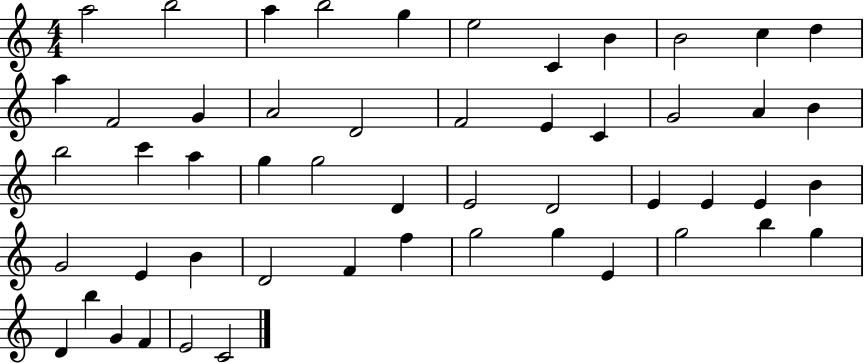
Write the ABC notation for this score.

X:1
T:
M:4/4
L:1/8
K:C
a4 b4 | a2 b4 g2 | e4 C2 B2 | B4 c2 d2 |
a2 F4 G2 | A4 D4 | F4 E2 C2 | G4 A2 B2 |
b4 c'2 a2 | g2 g4 D2 | E4 D4 | E2 E2 E2 B2 |
G4 E2 B2 | D4 F2 f2 | g4 g2 E2 | g4 b2 g2 |
D2 b2 G2 F2 | E4 C4 |]